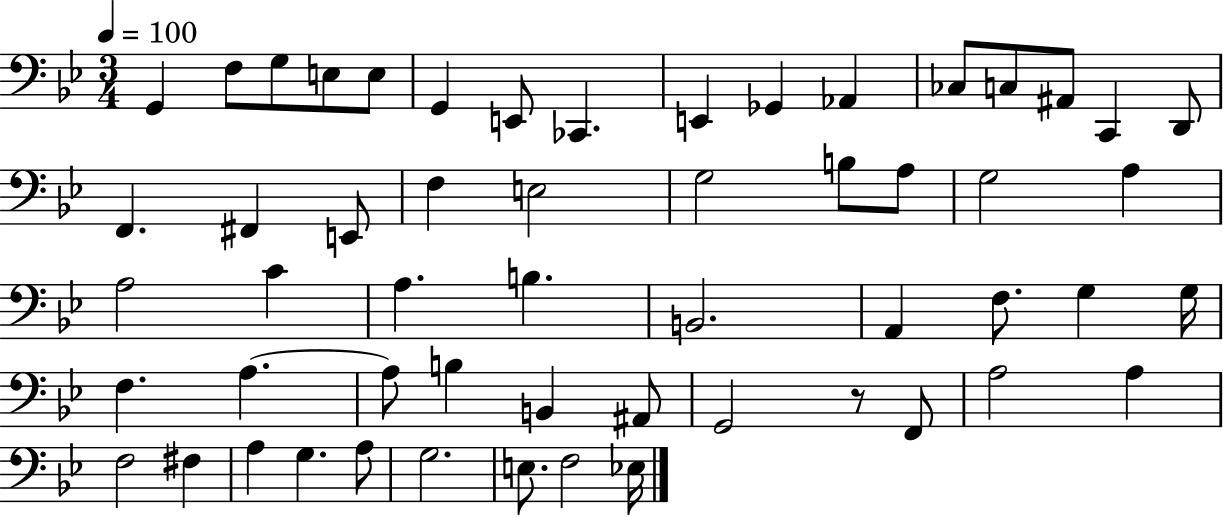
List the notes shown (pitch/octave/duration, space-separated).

G2/q F3/e G3/e E3/e E3/e G2/q E2/e Cb2/q. E2/q Gb2/q Ab2/q Cb3/e C3/e A#2/e C2/q D2/e F2/q. F#2/q E2/e F3/q E3/h G3/h B3/e A3/e G3/h A3/q A3/h C4/q A3/q. B3/q. B2/h. A2/q F3/e. G3/q G3/s F3/q. A3/q. A3/e B3/q B2/q A#2/e G2/h R/e F2/e A3/h A3/q F3/h F#3/q A3/q G3/q. A3/e G3/h. E3/e. F3/h Eb3/s